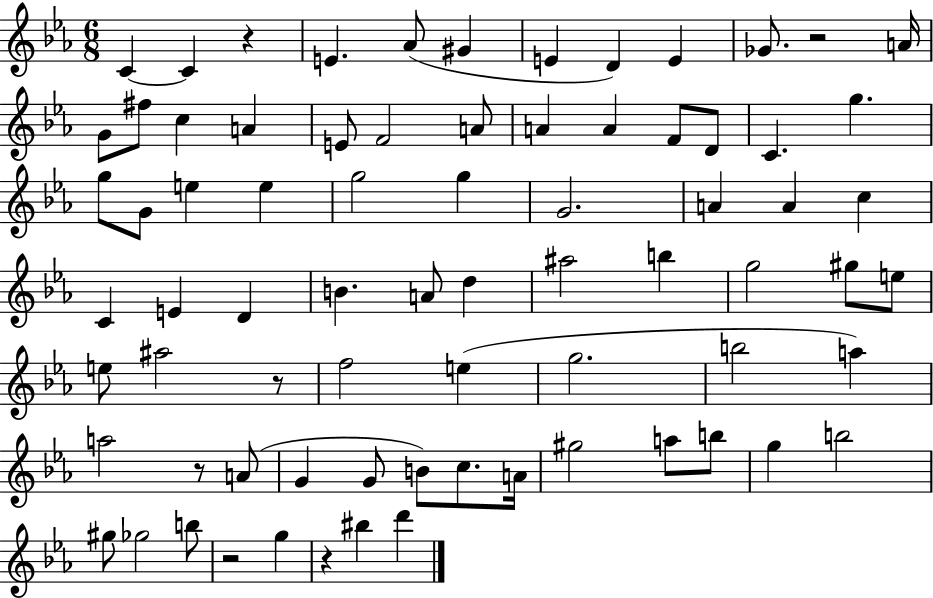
C4/q C4/q R/q E4/q. Ab4/e G#4/q E4/q D4/q E4/q Gb4/e. R/h A4/s G4/e F#5/e C5/q A4/q E4/e F4/h A4/e A4/q A4/q F4/e D4/e C4/q. G5/q. G5/e G4/e E5/q E5/q G5/h G5/q G4/h. A4/q A4/q C5/q C4/q E4/q D4/q B4/q. A4/e D5/q A#5/h B5/q G5/h G#5/e E5/e E5/e A#5/h R/e F5/h E5/q G5/h. B5/h A5/q A5/h R/e A4/e G4/q G4/e B4/e C5/e. A4/s G#5/h A5/e B5/e G5/q B5/h G#5/e Gb5/h B5/e R/h G5/q R/q B#5/q D6/q